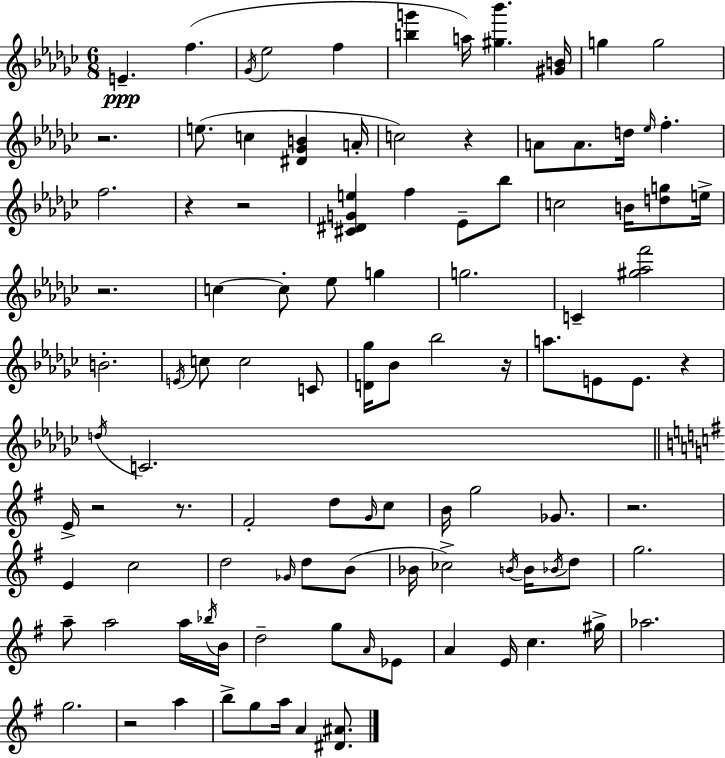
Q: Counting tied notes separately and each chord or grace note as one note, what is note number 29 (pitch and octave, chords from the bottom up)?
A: [D5,G5]